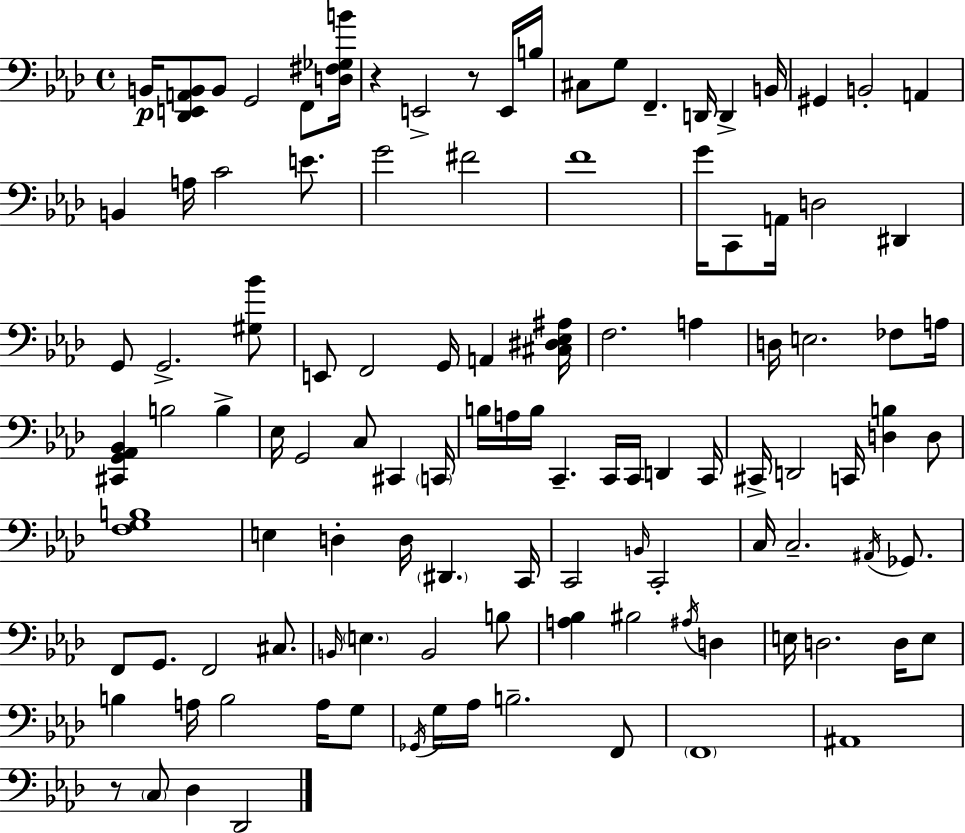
B2/s [Db2,E2,A2,B2]/e B2/e G2/h F2/e [D3,F#3,Gb3,B4]/s R/q E2/h R/e E2/s B3/s C#3/e G3/e F2/q. D2/s D2/q B2/s G#2/q B2/h A2/q B2/q A3/s C4/h E4/e. G4/h F#4/h F4/w G4/s C2/e A2/s D3/h D#2/q G2/e G2/h. [G#3,Bb4]/e E2/e F2/h G2/s A2/q [C#3,D#3,Eb3,A#3]/s F3/h. A3/q D3/s E3/h. Fb3/e A3/s [C#2,G2,Ab2,Bb2]/q B3/h B3/q Eb3/s G2/h C3/e C#2/q C2/s B3/s A3/s B3/s C2/q. C2/s C2/s D2/q C2/s C#2/s D2/h C2/s [D3,B3]/q D3/e [F3,G3,B3]/w E3/q D3/q D3/s D#2/q. C2/s C2/h {B2/s} C2/h C3/s C3/h. {A#2/s} Gb2/e. F2/e G2/e. F2/h C#3/e. {B2/s} E3/q. B2/h B3/e [A3,Bb3]/q B#3/h {A#3/s} D3/q E3/s D3/h. D3/s E3/e B3/q A3/s B3/h A3/s G3/e {Gb2/s} G3/s Ab3/s B3/h. F2/e F2/w A#2/w R/e C3/e Db3/q Db2/h